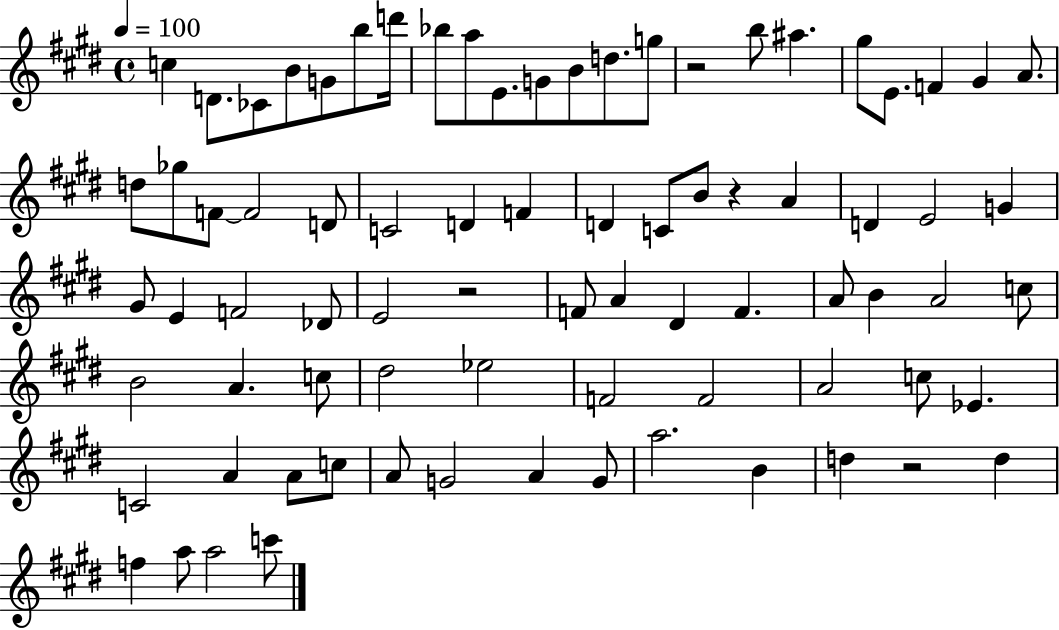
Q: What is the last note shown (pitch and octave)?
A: C6